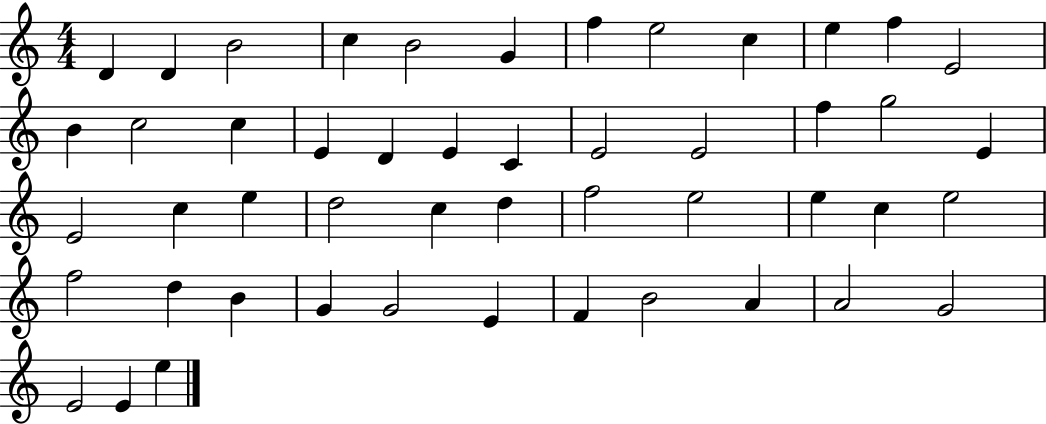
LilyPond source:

{
  \clef treble
  \numericTimeSignature
  \time 4/4
  \key c \major
  d'4 d'4 b'2 | c''4 b'2 g'4 | f''4 e''2 c''4 | e''4 f''4 e'2 | \break b'4 c''2 c''4 | e'4 d'4 e'4 c'4 | e'2 e'2 | f''4 g''2 e'4 | \break e'2 c''4 e''4 | d''2 c''4 d''4 | f''2 e''2 | e''4 c''4 e''2 | \break f''2 d''4 b'4 | g'4 g'2 e'4 | f'4 b'2 a'4 | a'2 g'2 | \break e'2 e'4 e''4 | \bar "|."
}